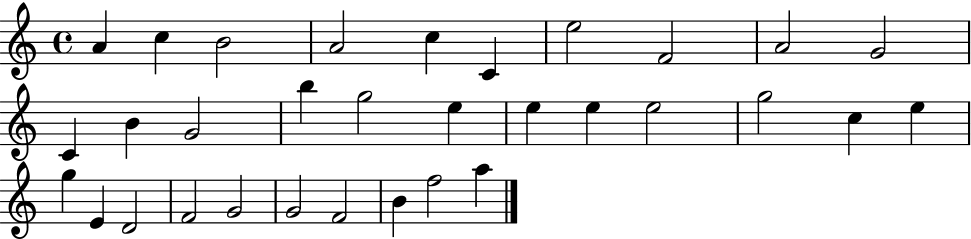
X:1
T:
M:C
L:1/8
K:C
A2 c2 B4 | A4 c2 C2 | e4 F4 | A4 G4 |
C2 B2 G4 | b2 g4 e2 | e2 e2 e4 | g4 c2 e2 |
g2 E2 D4 | F4 G4 | G4 F4 | B2 f4 a2 |]